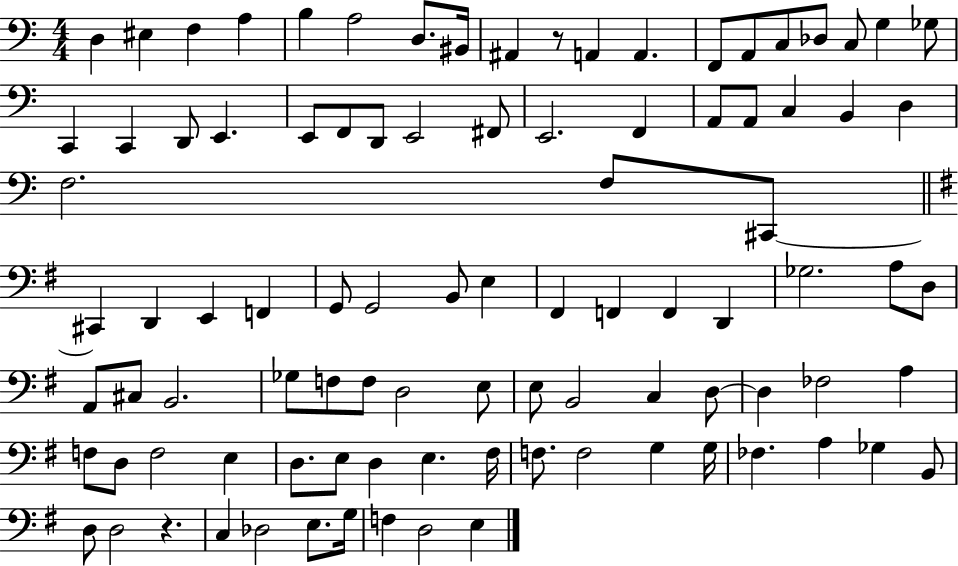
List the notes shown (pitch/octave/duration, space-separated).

D3/q E#3/q F3/q A3/q B3/q A3/h D3/e. B#2/s A#2/q R/e A2/q A2/q. F2/e A2/e C3/e Db3/e C3/e G3/q Gb3/e C2/q C2/q D2/e E2/q. E2/e F2/e D2/e E2/h F#2/e E2/h. F2/q A2/e A2/e C3/q B2/q D3/q F3/h. F3/e C#2/e C#2/q D2/q E2/q F2/q G2/e G2/h B2/e E3/q F#2/q F2/q F2/q D2/q Gb3/h. A3/e D3/e A2/e C#3/e B2/h. Gb3/e F3/e F3/e D3/h E3/e E3/e B2/h C3/q D3/e D3/q Fb3/h A3/q F3/e D3/e F3/h E3/q D3/e. E3/e D3/q E3/q. F#3/s F3/e. F3/h G3/q G3/s Fb3/q. A3/q Gb3/q B2/e D3/e D3/h R/q. C3/q Db3/h E3/e. G3/s F3/q D3/h E3/q